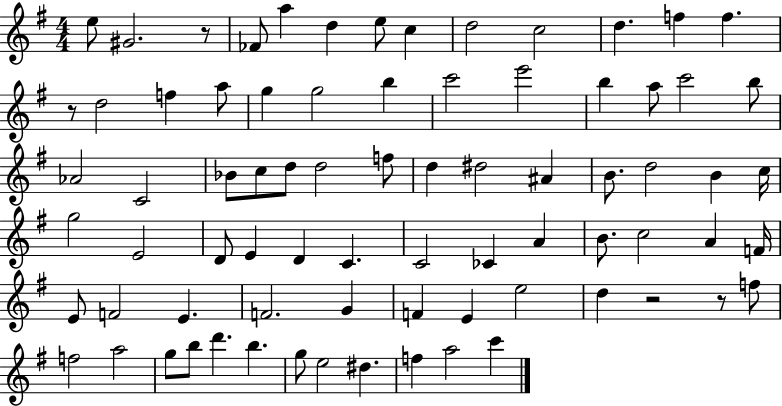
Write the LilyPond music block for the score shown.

{
  \clef treble
  \numericTimeSignature
  \time 4/4
  \key g \major
  e''8 gis'2. r8 | fes'8 a''4 d''4 e''8 c''4 | d''2 c''2 | d''4. f''4 f''4. | \break r8 d''2 f''4 a''8 | g''4 g''2 b''4 | c'''2 e'''2 | b''4 a''8 c'''2 b''8 | \break aes'2 c'2 | bes'8 c''8 d''8 d''2 f''8 | d''4 dis''2 ais'4 | b'8. d''2 b'4 c''16 | \break g''2 e'2 | d'8 e'4 d'4 c'4. | c'2 ces'4 a'4 | b'8. c''2 a'4 f'16 | \break e'8 f'2 e'4. | f'2. g'4 | f'4 e'4 e''2 | d''4 r2 r8 f''8 | \break f''2 a''2 | g''8 b''8 d'''4. b''4. | g''8 e''2 dis''4. | f''4 a''2 c'''4 | \break \bar "|."
}